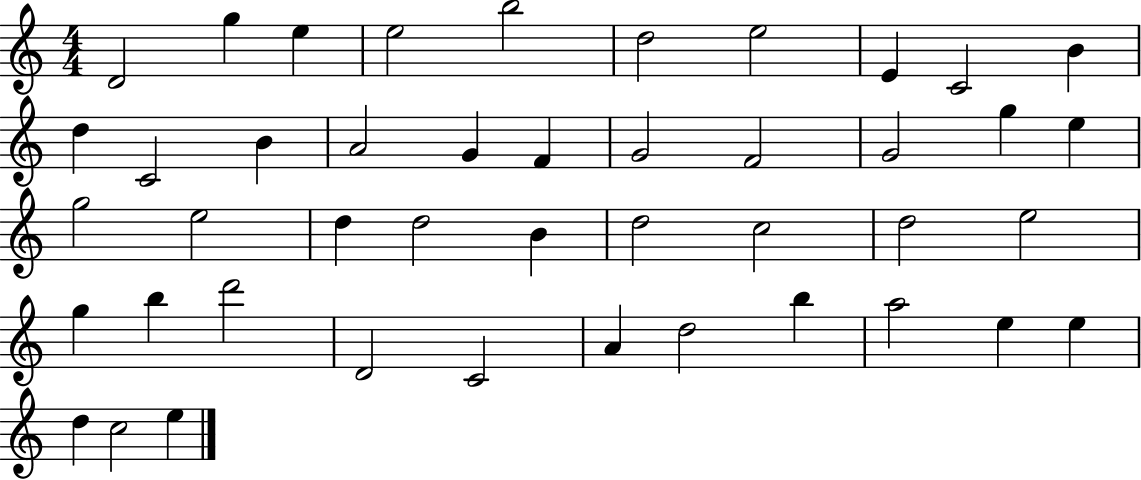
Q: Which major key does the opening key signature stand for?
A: C major